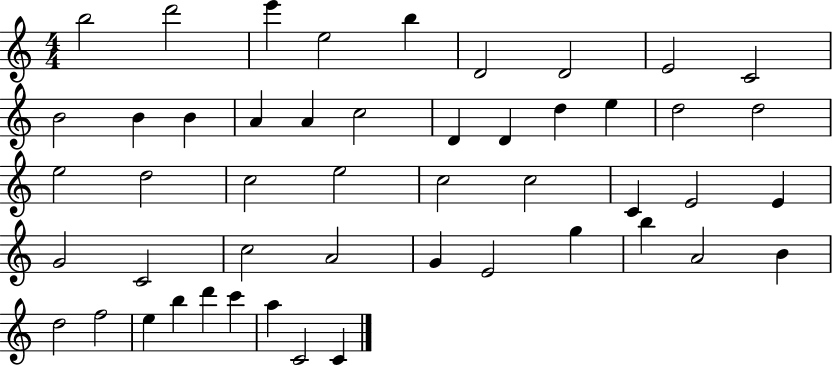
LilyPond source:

{
  \clef treble
  \numericTimeSignature
  \time 4/4
  \key c \major
  b''2 d'''2 | e'''4 e''2 b''4 | d'2 d'2 | e'2 c'2 | \break b'2 b'4 b'4 | a'4 a'4 c''2 | d'4 d'4 d''4 e''4 | d''2 d''2 | \break e''2 d''2 | c''2 e''2 | c''2 c''2 | c'4 e'2 e'4 | \break g'2 c'2 | c''2 a'2 | g'4 e'2 g''4 | b''4 a'2 b'4 | \break d''2 f''2 | e''4 b''4 d'''4 c'''4 | a''4 c'2 c'4 | \bar "|."
}